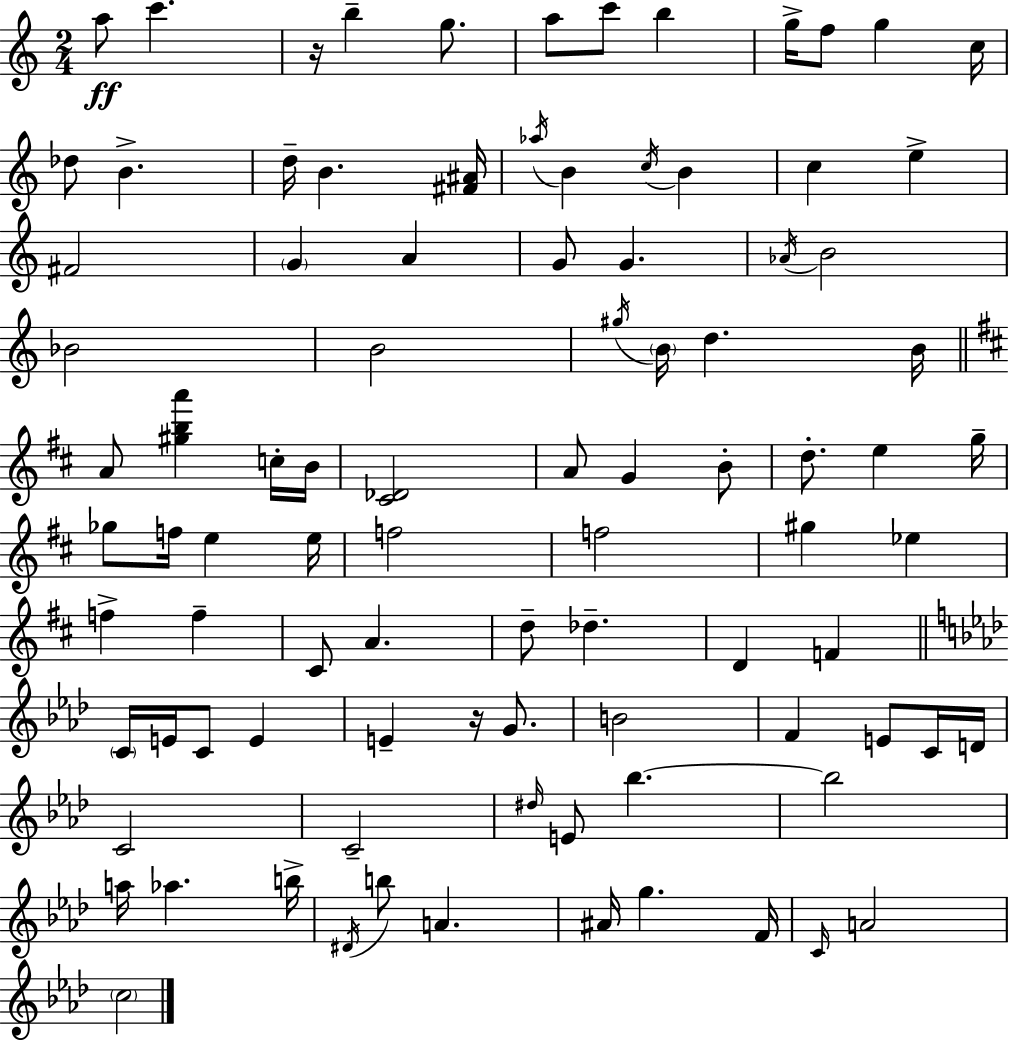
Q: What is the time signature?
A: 2/4